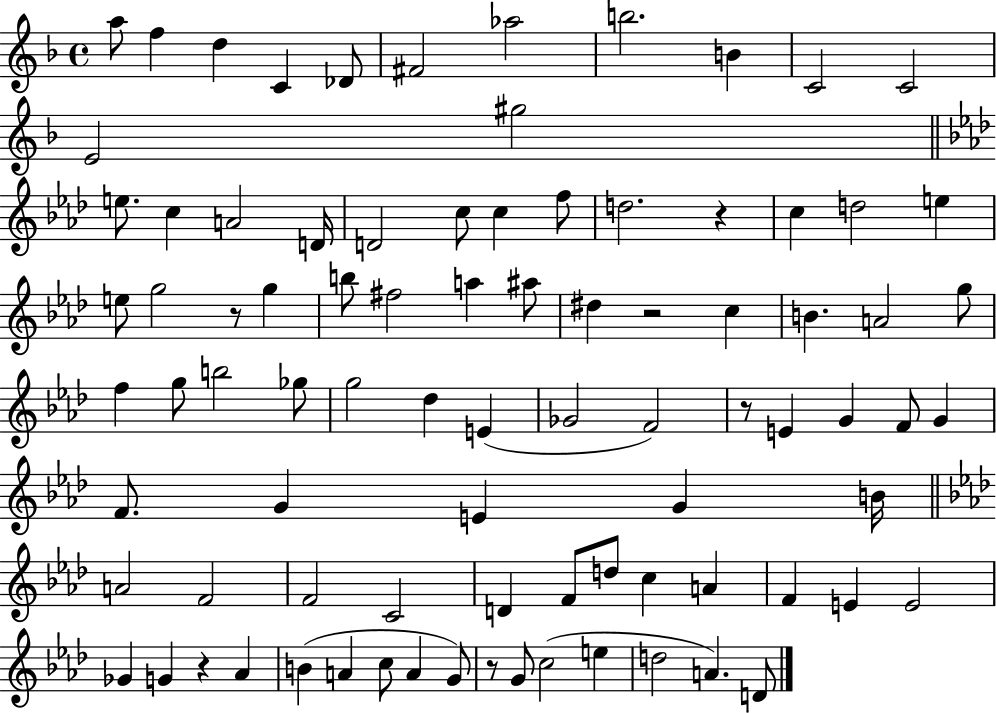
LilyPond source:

{
  \clef treble
  \time 4/4
  \defaultTimeSignature
  \key f \major
  a''8 f''4 d''4 c'4 des'8 | fis'2 aes''2 | b''2. b'4 | c'2 c'2 | \break e'2 gis''2 | \bar "||" \break \key f \minor e''8. c''4 a'2 d'16 | d'2 c''8 c''4 f''8 | d''2. r4 | c''4 d''2 e''4 | \break e''8 g''2 r8 g''4 | b''8 fis''2 a''4 ais''8 | dis''4 r2 c''4 | b'4. a'2 g''8 | \break f''4 g''8 b''2 ges''8 | g''2 des''4 e'4( | ges'2 f'2) | r8 e'4 g'4 f'8 g'4 | \break f'8. g'4 e'4 g'4 b'16 | \bar "||" \break \key aes \major a'2 f'2 | f'2 c'2 | d'4 f'8 d''8 c''4 a'4 | f'4 e'4 e'2 | \break ges'4 g'4 r4 aes'4 | b'4( a'4 c''8 a'4 g'8) | r8 g'8 c''2( e''4 | d''2 a'4.) d'8 | \break \bar "|."
}